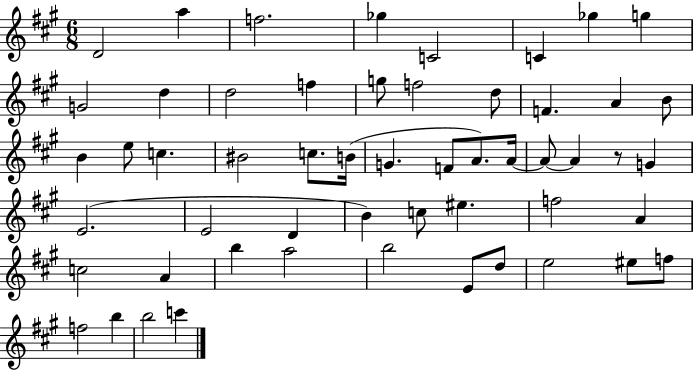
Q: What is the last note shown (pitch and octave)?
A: C6